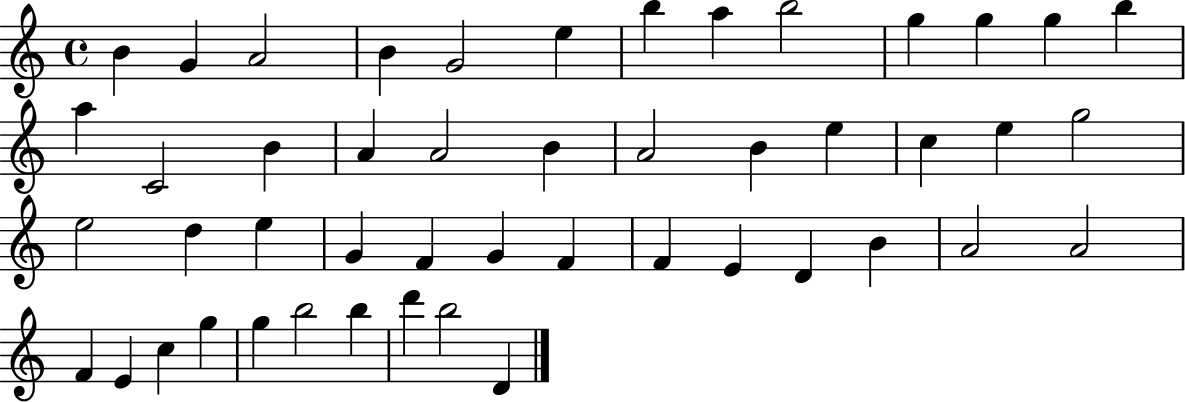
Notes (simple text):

B4/q G4/q A4/h B4/q G4/h E5/q B5/q A5/q B5/h G5/q G5/q G5/q B5/q A5/q C4/h B4/q A4/q A4/h B4/q A4/h B4/q E5/q C5/q E5/q G5/h E5/h D5/q E5/q G4/q F4/q G4/q F4/q F4/q E4/q D4/q B4/q A4/h A4/h F4/q E4/q C5/q G5/q G5/q B5/h B5/q D6/q B5/h D4/q